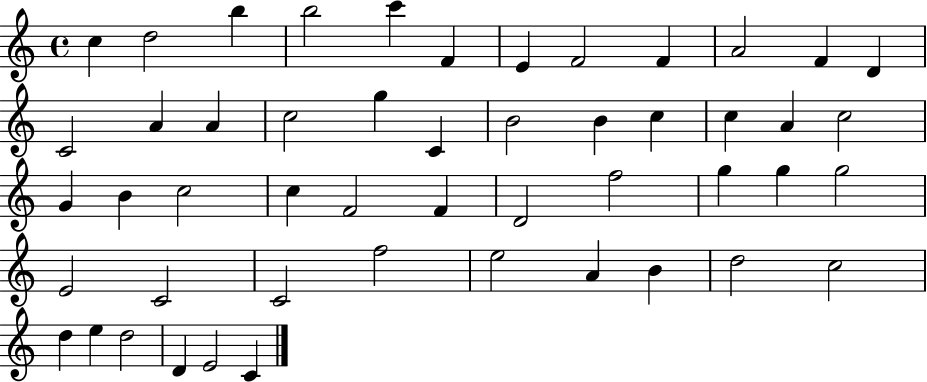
C5/q D5/h B5/q B5/h C6/q F4/q E4/q F4/h F4/q A4/h F4/q D4/q C4/h A4/q A4/q C5/h G5/q C4/q B4/h B4/q C5/q C5/q A4/q C5/h G4/q B4/q C5/h C5/q F4/h F4/q D4/h F5/h G5/q G5/q G5/h E4/h C4/h C4/h F5/h E5/h A4/q B4/q D5/h C5/h D5/q E5/q D5/h D4/q E4/h C4/q